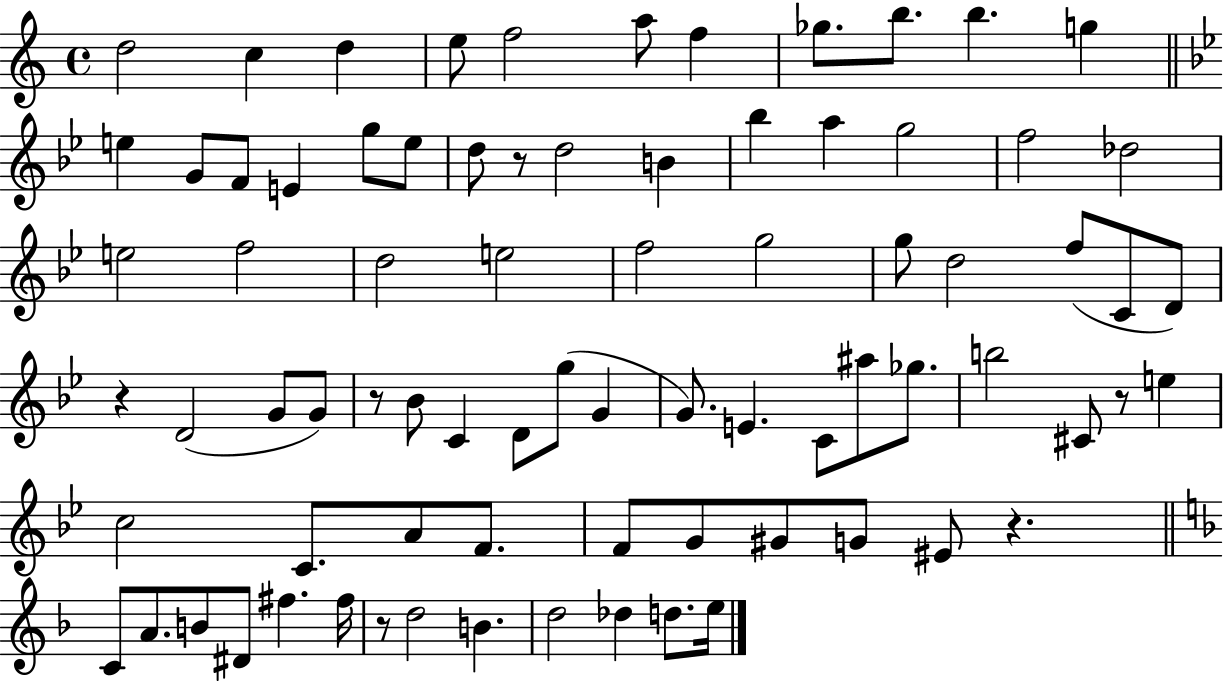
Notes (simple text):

D5/h C5/q D5/q E5/e F5/h A5/e F5/q Gb5/e. B5/e. B5/q. G5/q E5/q G4/e F4/e E4/q G5/e E5/e D5/e R/e D5/h B4/q Bb5/q A5/q G5/h F5/h Db5/h E5/h F5/h D5/h E5/h F5/h G5/h G5/e D5/h F5/e C4/e D4/e R/q D4/h G4/e G4/e R/e Bb4/e C4/q D4/e G5/e G4/q G4/e. E4/q. C4/e A#5/e Gb5/e. B5/h C#4/e R/e E5/q C5/h C4/e. A4/e F4/e. F4/e G4/e G#4/e G4/e E#4/e R/q. C4/e A4/e. B4/e D#4/e F#5/q. F#5/s R/e D5/h B4/q. D5/h Db5/q D5/e. E5/s